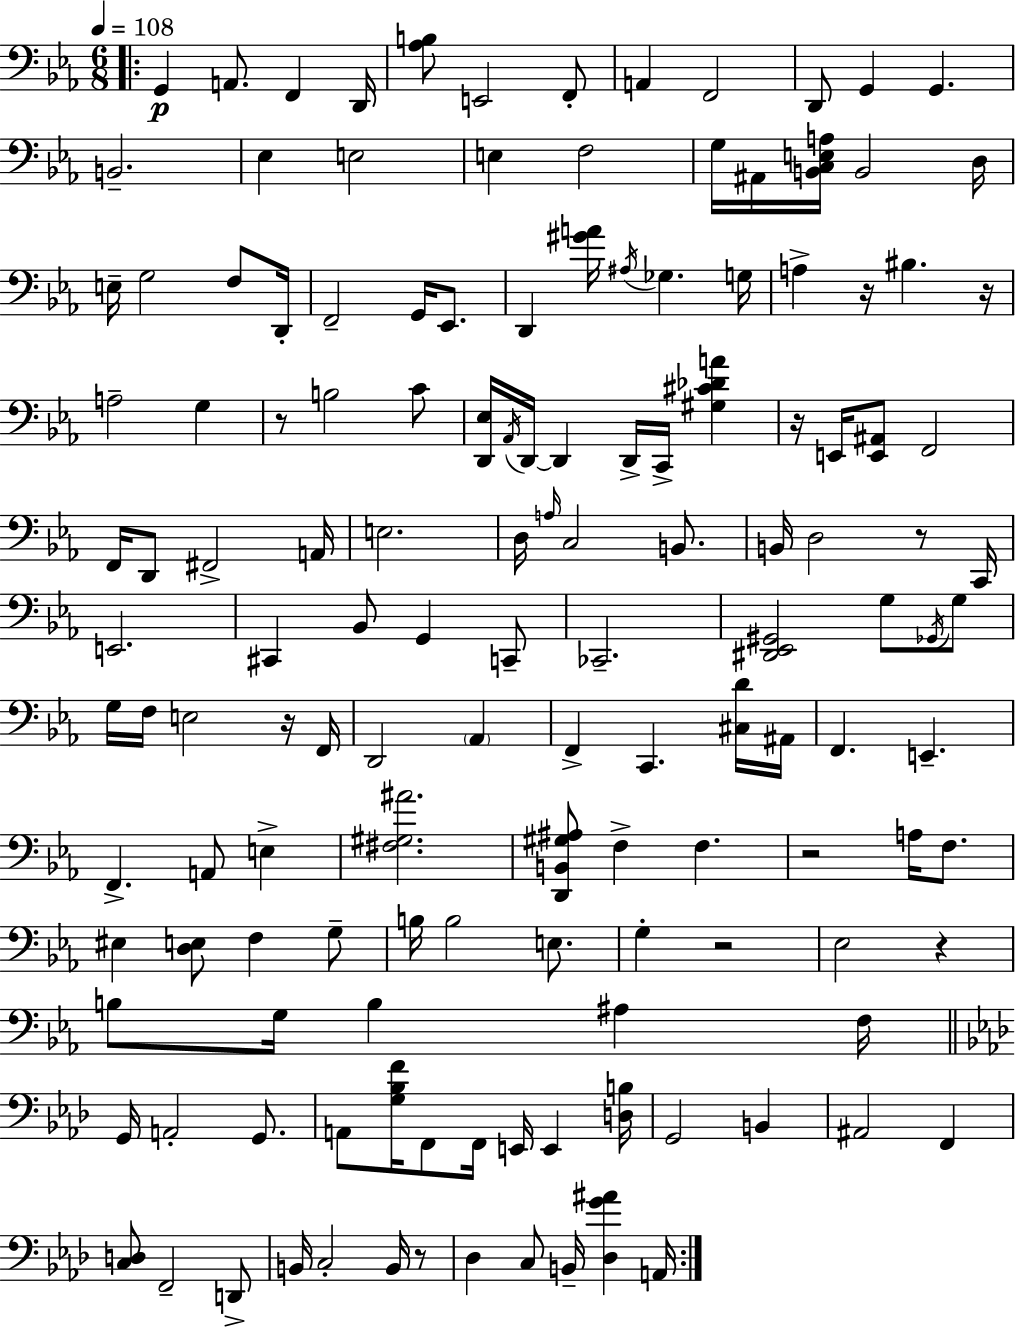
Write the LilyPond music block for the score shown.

{
  \clef bass
  \numericTimeSignature
  \time 6/8
  \key ees \major
  \tempo 4 = 108
  \repeat volta 2 { \bar ".|:" g,4\p a,8. f,4 d,16 | <aes b>8 e,2 f,8-. | a,4 f,2 | d,8 g,4 g,4. | \break b,2.-- | ees4 e2 | e4 f2 | g16 ais,16 <b, c e a>16 b,2 d16 | \break e16-- g2 f8 d,16-. | f,2-- g,16 ees,8. | d,4 <gis' a'>16 \acciaccatura { ais16 } ges4. g16 | a4-> r16 bis4. r16 | \break a2-- g4 | r8 b2 c'8 | <d, ees>16 \acciaccatura { aes,16 } d,16~ d,4 d,16-> c,16-> <gis cis' des' a'>4 | r16 e,16 <e, ais,>8 f,2 | \break f,16 d,8 fis,2-> a,16 | e2. | d16 \grace { a16 } c2 b,8. | b,16 d2 r8 c,16 | \break e,2. | cis,4 bes,8 g,4 c,8-- | ces,2.-- | <dis, ees, gis,>2 g8 \acciaccatura { ges,16 } g8 | \break g16 f16 e2 r16 f,16 | d,2 \parenthesize aes,4 | f,4-> c,4. <cis d'>16 ais,16 | f,4. e,4.-- | \break f,4.-> a,8 e4-> | <fis gis ais'>2. | <d, b, gis ais>8 f4-> f4. | r2 a16 f8. | \break eis4 <d e>8 f4 g8-- | b16 b2 e8. | g4-. r2 | ees2 r4 | \break b8 g16 b4 ais4 f16 | \bar "||" \break \key aes \major g,16 a,2-. g,8. | a,8 <g bes f'>16 f,8 f,16 e,16 e,4 <d b>16 | g,2 b,4 | ais,2 f,4 | \break <c d>8 f,2-- d,8-> | b,16 c2-. b,16 r8 | des4 c8 b,16-- <des g' ais'>4 a,16 | }
}